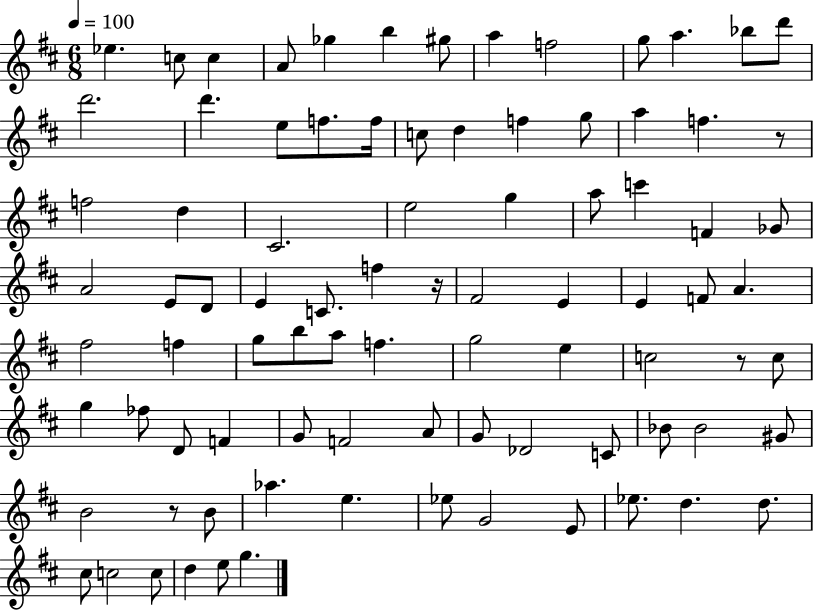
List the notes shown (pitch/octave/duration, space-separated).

Eb5/q. C5/e C5/q A4/e Gb5/q B5/q G#5/e A5/q F5/h G5/e A5/q. Bb5/e D6/e D6/h. D6/q. E5/e F5/e. F5/s C5/e D5/q F5/q G5/e A5/q F5/q. R/e F5/h D5/q C#4/h. E5/h G5/q A5/e C6/q F4/q Gb4/e A4/h E4/e D4/e E4/q C4/e. F5/q R/s F#4/h E4/q E4/q F4/e A4/q. F#5/h F5/q G5/e B5/e A5/e F5/q. G5/h E5/q C5/h R/e C5/e G5/q Fb5/e D4/e F4/q G4/e F4/h A4/e G4/e Db4/h C4/e Bb4/e Bb4/h G#4/e B4/h R/e B4/e Ab5/q. E5/q. Eb5/e G4/h E4/e Eb5/e. D5/q. D5/e. C#5/e C5/h C5/e D5/q E5/e G5/q.